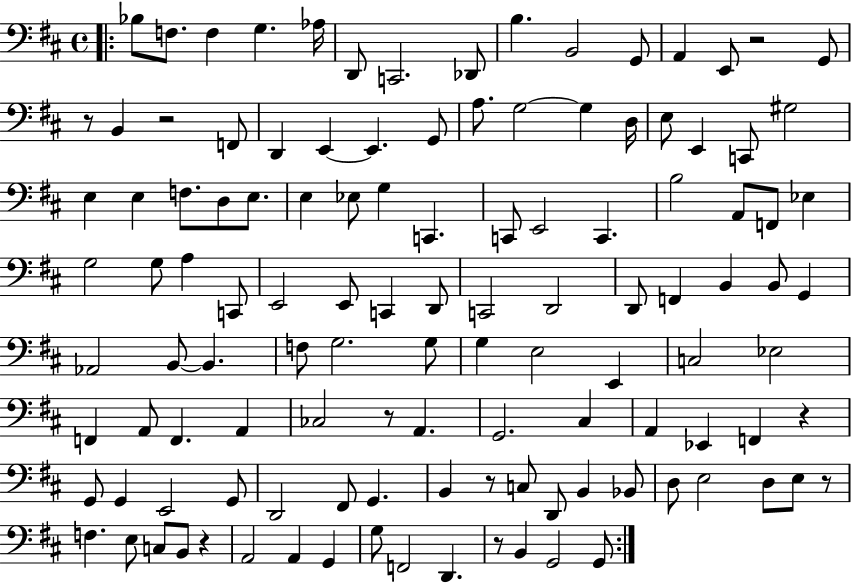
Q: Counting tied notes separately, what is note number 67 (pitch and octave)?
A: E3